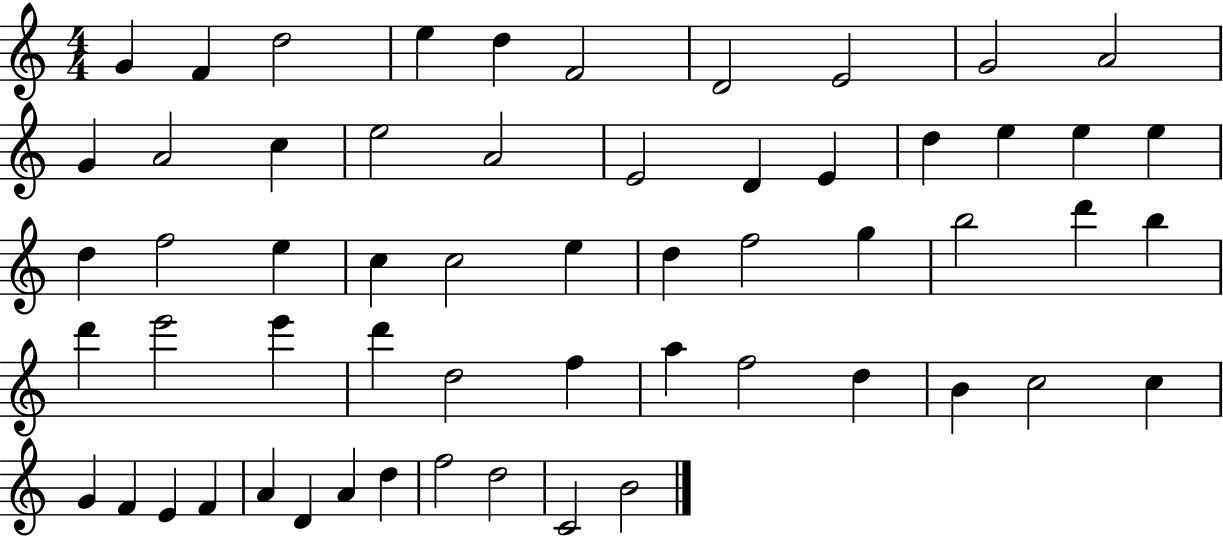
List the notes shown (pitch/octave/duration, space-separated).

G4/q F4/q D5/h E5/q D5/q F4/h D4/h E4/h G4/h A4/h G4/q A4/h C5/q E5/h A4/h E4/h D4/q E4/q D5/q E5/q E5/q E5/q D5/q F5/h E5/q C5/q C5/h E5/q D5/q F5/h G5/q B5/h D6/q B5/q D6/q E6/h E6/q D6/q D5/h F5/q A5/q F5/h D5/q B4/q C5/h C5/q G4/q F4/q E4/q F4/q A4/q D4/q A4/q D5/q F5/h D5/h C4/h B4/h